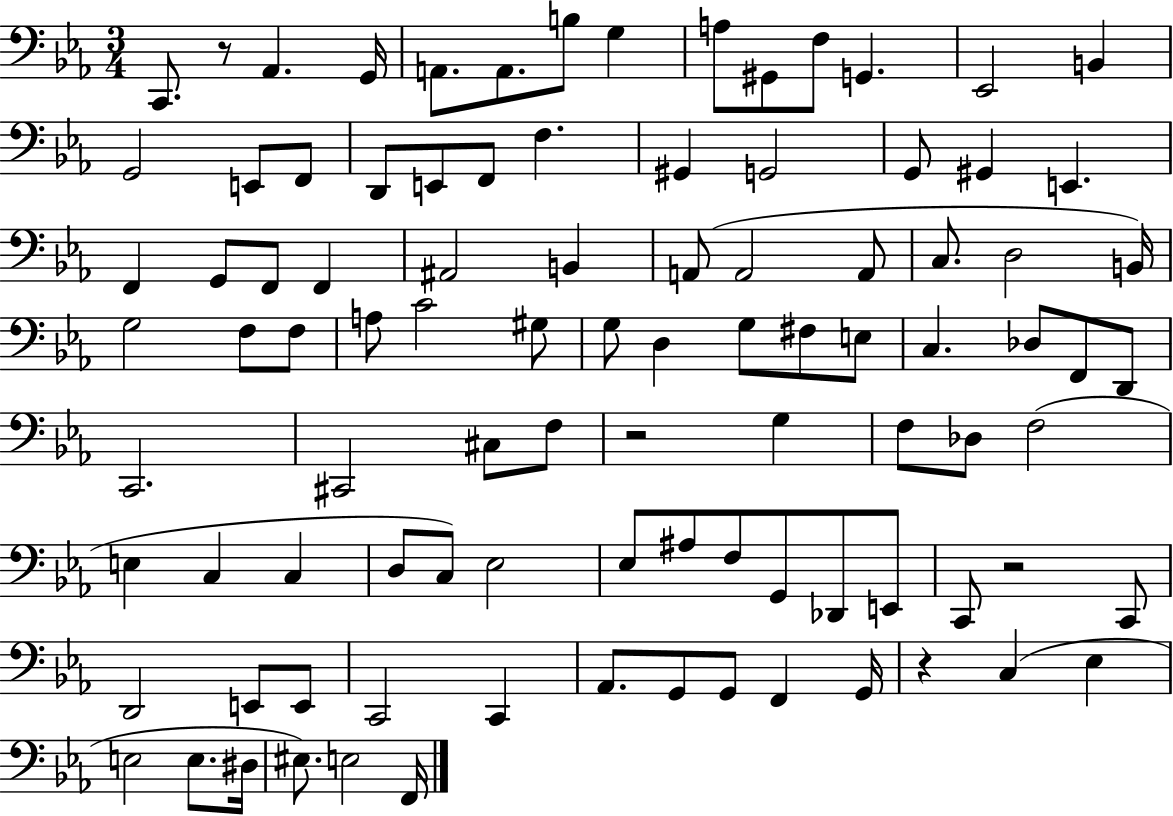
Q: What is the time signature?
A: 3/4